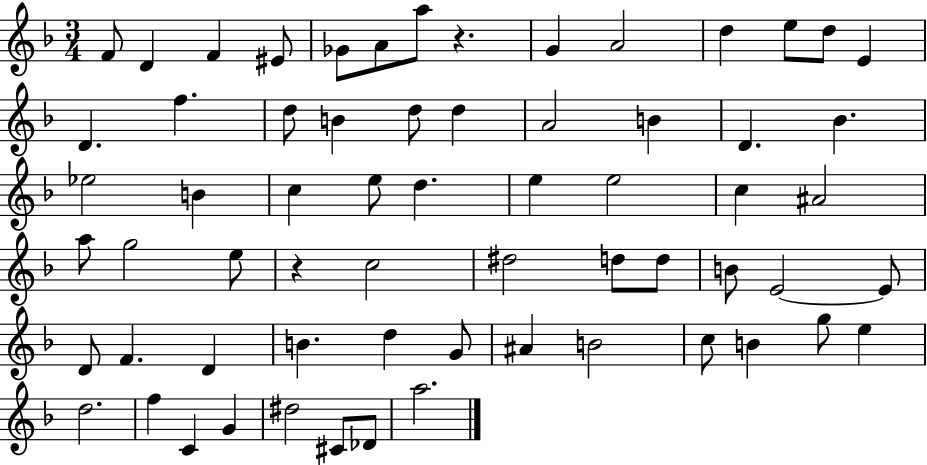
{
  \clef treble
  \numericTimeSignature
  \time 3/4
  \key f \major
  f'8 d'4 f'4 eis'8 | ges'8 a'8 a''8 r4. | g'4 a'2 | d''4 e''8 d''8 e'4 | \break d'4. f''4. | d''8 b'4 d''8 d''4 | a'2 b'4 | d'4. bes'4. | \break ees''2 b'4 | c''4 e''8 d''4. | e''4 e''2 | c''4 ais'2 | \break a''8 g''2 e''8 | r4 c''2 | dis''2 d''8 d''8 | b'8 e'2~ e'8 | \break d'8 f'4. d'4 | b'4. d''4 g'8 | ais'4 b'2 | c''8 b'4 g''8 e''4 | \break d''2. | f''4 c'4 g'4 | dis''2 cis'8 des'8 | a''2. | \break \bar "|."
}